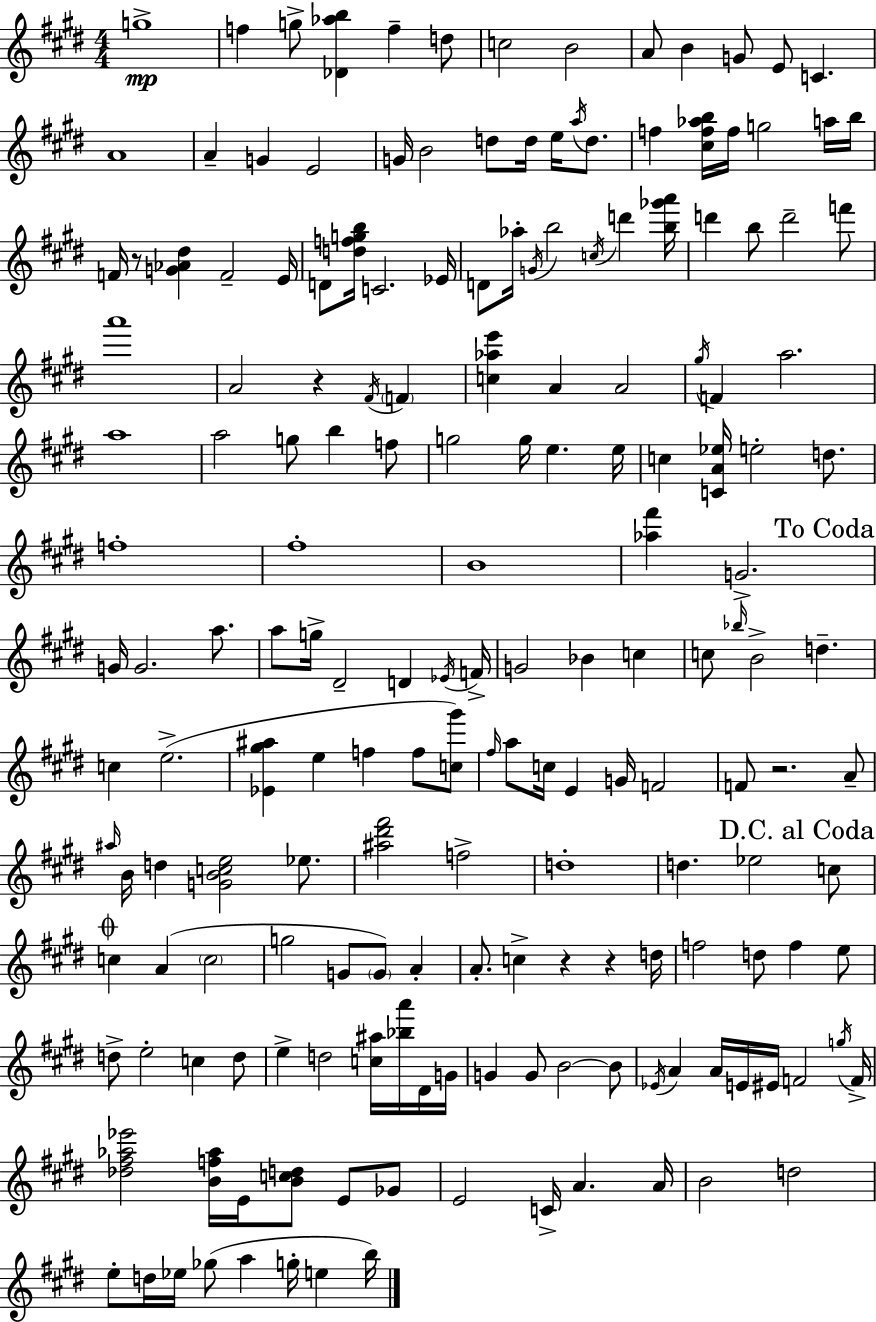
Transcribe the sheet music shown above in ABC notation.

X:1
T:
M:4/4
L:1/8
K:E
!mp!!accent!=g8 | =f2 !accent!=g [_D_ab]2 !tenuto!=f2 =d | =c4 B4 | A B2 =G E =C3 |
A8 | !tenuto!A2 =G2 E4 | =G/2 B4 =d =d/2 e/2 {/a/2} =d3/2 | =f2 [c=f_ab]/2 =f/2 =g4 =a/2 b/2 |
=F/2 z [=G_Ad]2 !tenuto!=F4 E/2 | =D [=d=f=gb]/2 =C6 _E/2 | =D ._a/2 {/=G/2} b4 {/=c/2} =d'2 [b_g'=a']/2 | =d'2 b !tenuto!=d'4 =f' |
a'8 | A4 z2 {/F/2} =F2 | [=c_ae']2 =A2 =A4 | {/g/2} =F2 a6 |
a8 | a4 =g b2 =f | =g4 =g/2 e3 e/2 | =c2 [=CA_e]/2 .=e4 =d3/2 |
.=f8 | .f8 | B8 | [_af']2 !accent!=G6 "^To Coda"|
=G/2 =G6 a3/2 | a !accent!=g/2 !tenuto!D4 =D2 {/_E/2} !accent!=F/2 | =G4 _B2 =c2 | =c {_b/2} !accent!=B4 !tenuto!=d3 |
=c2 (!accent!e6 | [_Eg^a]2 =e2 =f2 =f [=cg']) | {f/2} a =c/2 E2 =G/2 =F4 | =F z6 !tenuto!A |
{^a/2} B/2 =d2 [=GB=ce]4 _e3/2 | [^ad'f']4 !accent!=f4 | .=d8 | =d3 _e4 =c "^D.C. al Coda"|
!coda!=c2 (A2 =c4 | =g4 =G =G) .A2 | .A3/2 !accent!=c2 z2 z2 =d/2 | =f4 =d =f2 e |
!accent!=d .e4 =c2 =d | !accent!e2 =d4 [=c^a]/2 [_b=a']/2 ^D/2 =G/2 | =G2 =G B4- B | {/_E/2} A2 A/2 =E/2 ^E/2 =F4 {/=g/2} !accent!=F/2 |
[_df_a_e']4 [B=f_a]/2 =E/2 [B=c=d] =E _G | E4 !accent!=C/2 A3 A/2 | B4 =d4 | .e =d/2 _e/2 (_g a2 .=g/2 =e2 b/2) |]